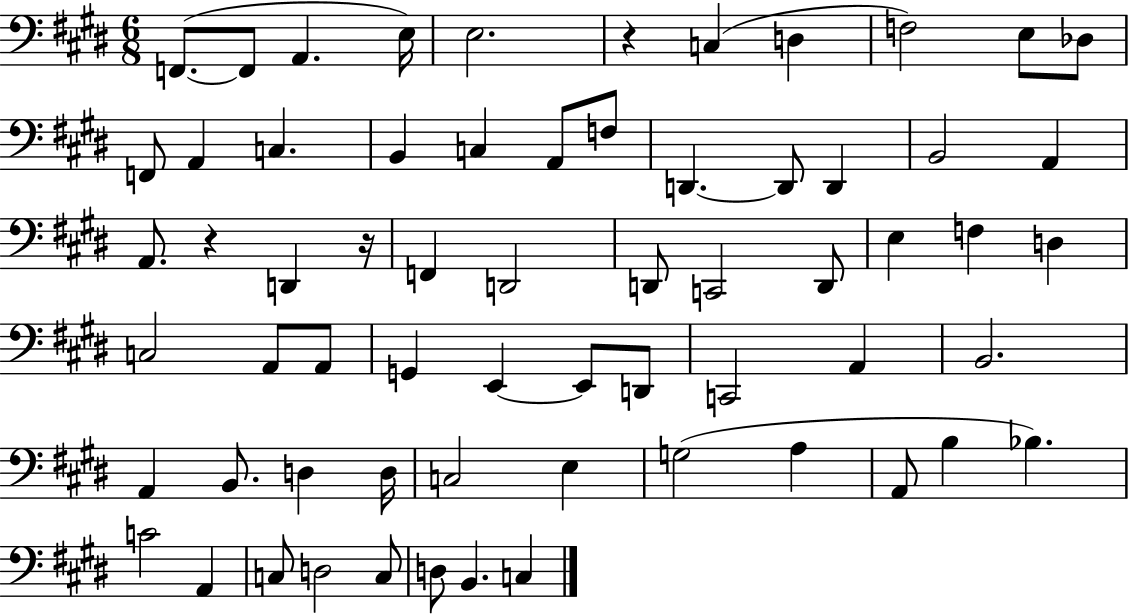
{
  \clef bass
  \numericTimeSignature
  \time 6/8
  \key e \major
  f,8.~( f,8 a,4. e16) | e2. | r4 c4( d4 | f2) e8 des8 | \break f,8 a,4 c4. | b,4 c4 a,8 f8 | d,4.~ d,8 d,4 | b,2 a,4 | \break a,8. r4 d,4 r16 | f,4 d,2 | d,8 c,2 d,8 | e4 f4 d4 | \break c2 a,8 a,8 | g,4 e,4~ e,8 d,8 | c,2 a,4 | b,2. | \break a,4 b,8. d4 d16 | c2 e4 | g2( a4 | a,8 b4 bes4.) | \break c'2 a,4 | c8 d2 c8 | d8 b,4. c4 | \bar "|."
}